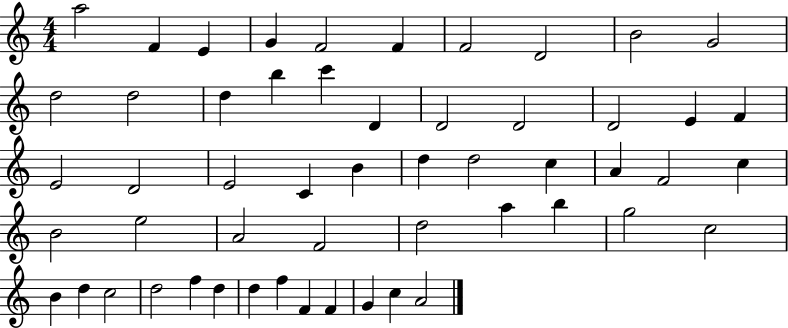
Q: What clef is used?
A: treble